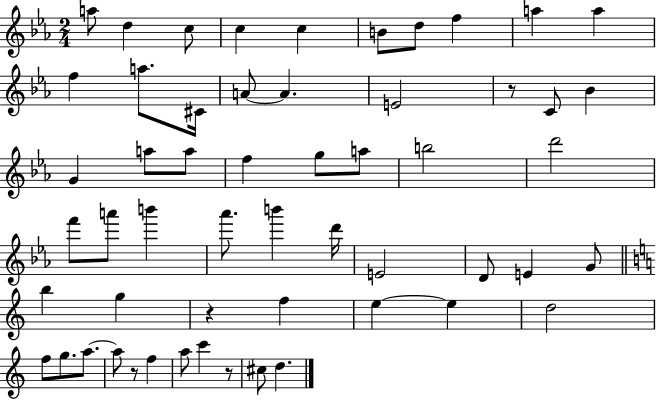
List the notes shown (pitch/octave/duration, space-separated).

A5/e D5/q C5/e C5/q C5/q B4/e D5/e F5/q A5/q A5/q F5/q A5/e. C#4/s A4/e A4/q. E4/h R/e C4/e Bb4/q G4/q A5/e A5/e F5/q G5/e A5/e B5/h D6/h F6/e A6/e B6/q Ab6/e. B6/q D6/s E4/h D4/e E4/q G4/e B5/q G5/q R/q F5/q E5/q E5/q D5/h F5/e G5/e. A5/e. A5/e R/e F5/q A5/e C6/q R/e C#5/e D5/q.